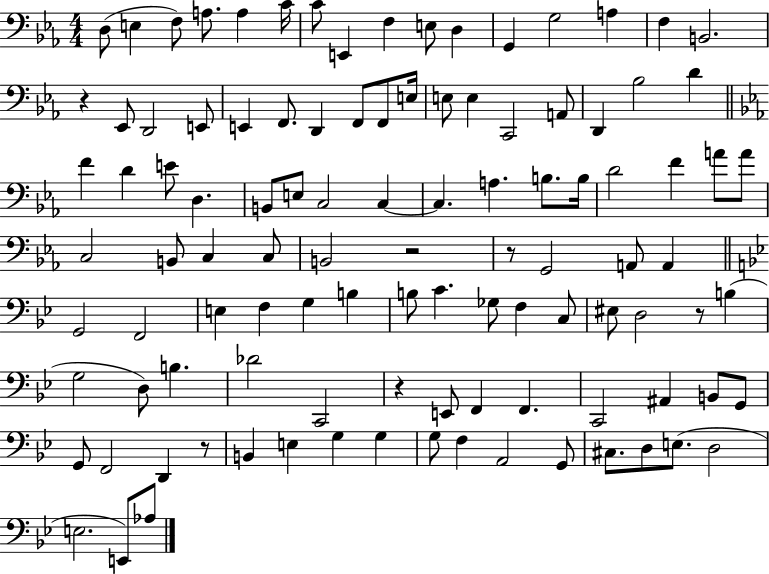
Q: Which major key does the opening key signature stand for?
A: Eb major